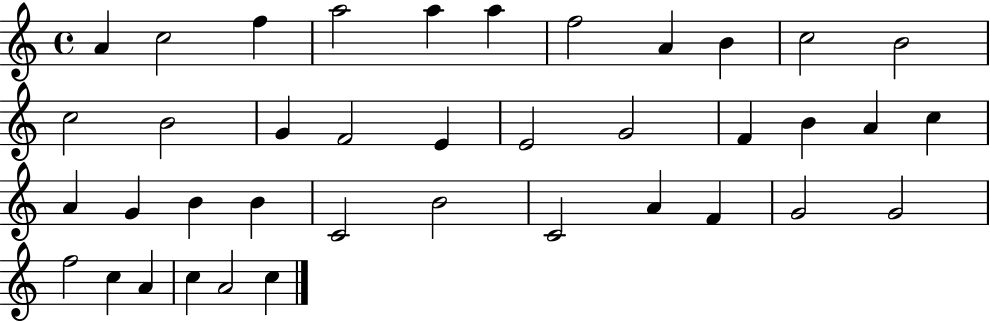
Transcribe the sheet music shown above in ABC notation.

X:1
T:
M:C
L:1/8
K:C
A2 c4 f2 | a4 a2 a2 | f4 A2 B2 | c4 B4 |
c4 B4 | G2 F4 E2 | E4 G4 | F2 B2 A2 c2 |
A2 G2 B2 B2 | C4 B4 | C4 A2 F2 | G4 G4 |
f4 c2 A2 | c2 A4 c2 |]